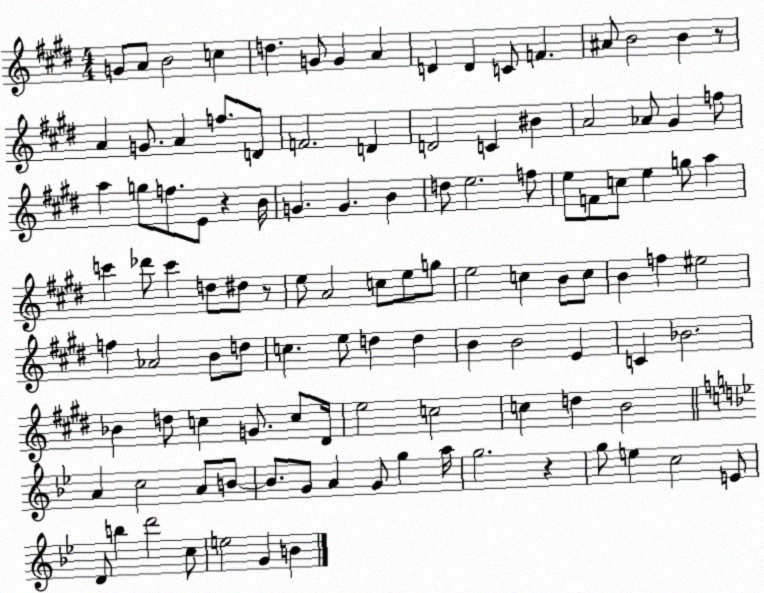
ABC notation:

X:1
T:
M:4/4
L:1/8
K:E
=G A B4 =c2 | =d3 =G =G2 A2 | =D2 =D2 =C =F3 | ^A B4 B2 z |
A2 =G3/2 A2 =f3/2 =D | =F6 =D2 | =D4 =C2 ^B2 | A4 _A G2 =f |
a2 =g =f3/2 E z2 B/2 | =G3 =G3 B2 | =d e6 =f | e =F =c e2 =g a2 |
=c'2 _d' =c'2 =d ^d z | e A4 =c e =g | e4 =c2 B =c | B2 =f2 ^e4 |
=f2 _A4 B =d | =c3 e =d2 =d2 | B2 B4 E2 | =C2 _B6 |
_B2 =d =c2 =G3/2 =c ^D/2 | e4 =c4 | =c2 =d2 B4 ||
K:Bb
A2 c4 A =B- | =B3/2 G A2 G g2 a/2 | g6 z2 | g =e2 c4 =E |
D =b2 d'4 c | =e4 G2 =B2 |]